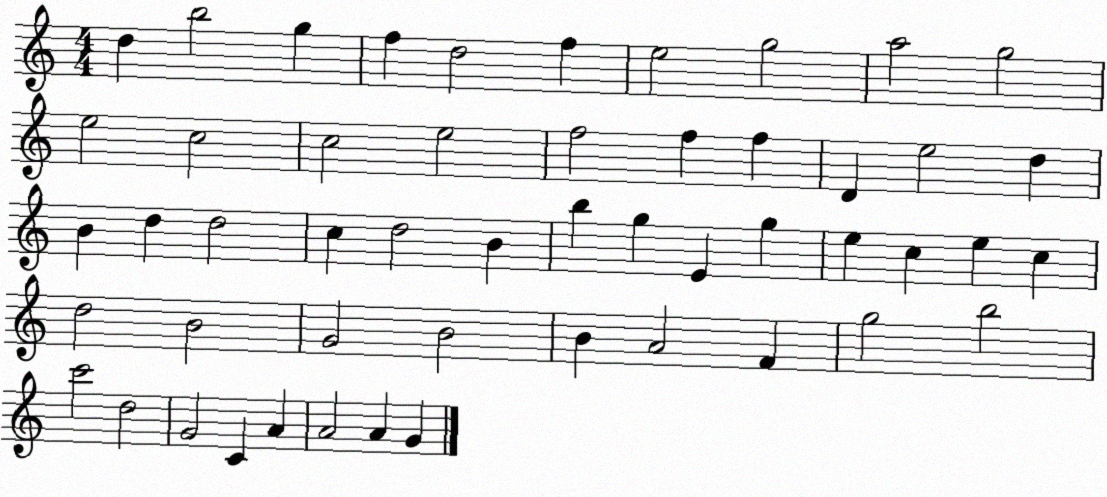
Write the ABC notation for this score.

X:1
T:
M:4/4
L:1/8
K:C
d2 b4 g2 | f2 d4 f2 | e4 g4 | a4 g4 |
e4 c4 | c4 e4 | f4 f2 f2 | D2 e4 d2 |
B2 d2 d4 | c2 d4 B2 | b2 g2 E2 g2 | e2 c2 e2 c2 |
d4 B4 | G4 B4 | B2 A4 F2 | g4 b4 |
c'4 d4 | G4 C2 A2 | A4 A2 G2 |]